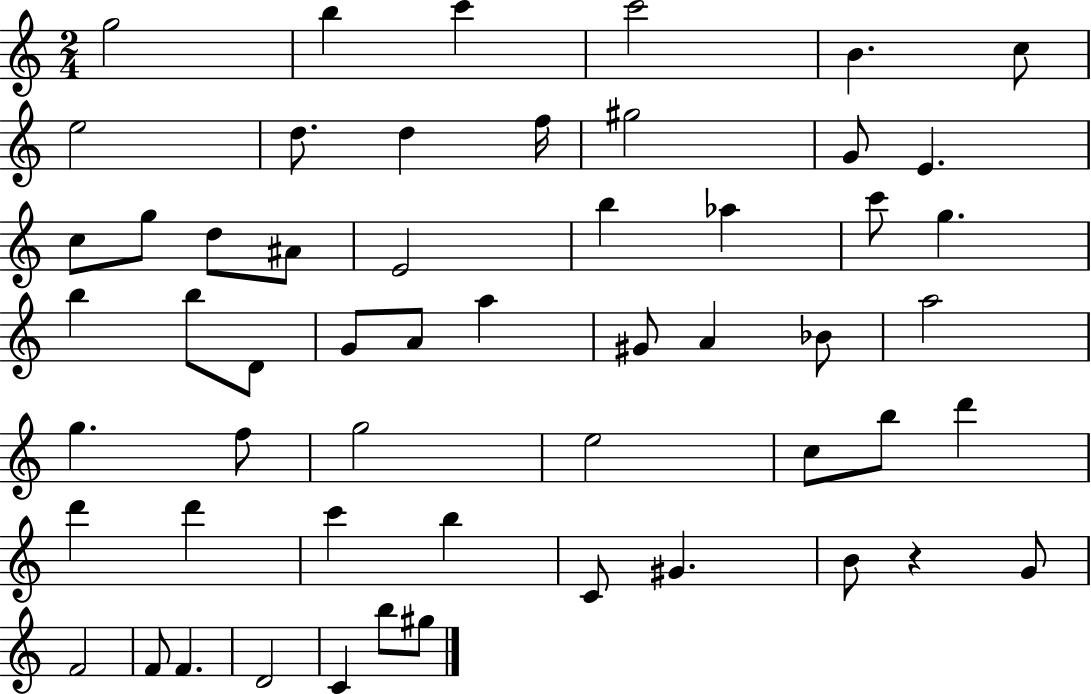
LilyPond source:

{
  \clef treble
  \numericTimeSignature
  \time 2/4
  \key c \major
  g''2 | b''4 c'''4 | c'''2 | b'4. c''8 | \break e''2 | d''8. d''4 f''16 | gis''2 | g'8 e'4. | \break c''8 g''8 d''8 ais'8 | e'2 | b''4 aes''4 | c'''8 g''4. | \break b''4 b''8 d'8 | g'8 a'8 a''4 | gis'8 a'4 bes'8 | a''2 | \break g''4. f''8 | g''2 | e''2 | c''8 b''8 d'''4 | \break d'''4 d'''4 | c'''4 b''4 | c'8 gis'4. | b'8 r4 g'8 | \break f'2 | f'8 f'4. | d'2 | c'4 b''8 gis''8 | \break \bar "|."
}